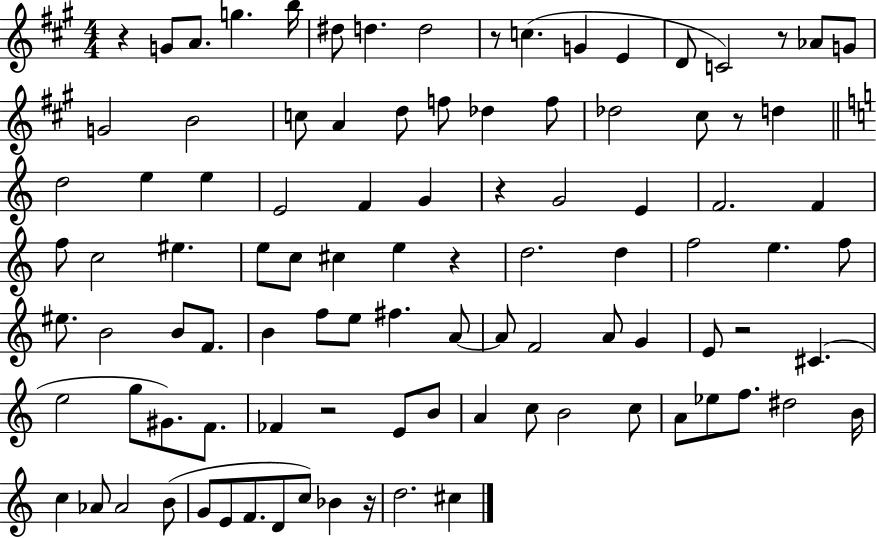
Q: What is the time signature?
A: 4/4